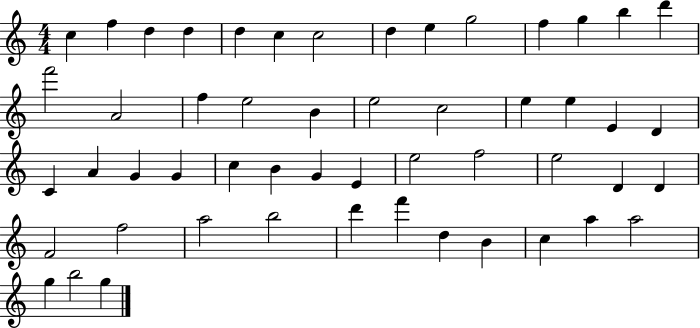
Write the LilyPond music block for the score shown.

{
  \clef treble
  \numericTimeSignature
  \time 4/4
  \key c \major
  c''4 f''4 d''4 d''4 | d''4 c''4 c''2 | d''4 e''4 g''2 | f''4 g''4 b''4 d'''4 | \break f'''2 a'2 | f''4 e''2 b'4 | e''2 c''2 | e''4 e''4 e'4 d'4 | \break c'4 a'4 g'4 g'4 | c''4 b'4 g'4 e'4 | e''2 f''2 | e''2 d'4 d'4 | \break f'2 f''2 | a''2 b''2 | d'''4 f'''4 d''4 b'4 | c''4 a''4 a''2 | \break g''4 b''2 g''4 | \bar "|."
}